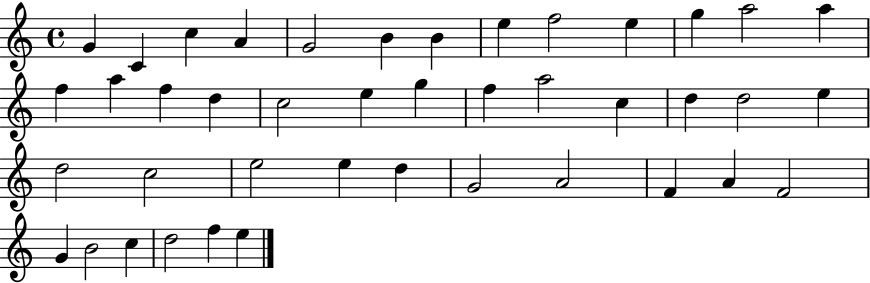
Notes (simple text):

G4/q C4/q C5/q A4/q G4/h B4/q B4/q E5/q F5/h E5/q G5/q A5/h A5/q F5/q A5/q F5/q D5/q C5/h E5/q G5/q F5/q A5/h C5/q D5/q D5/h E5/q D5/h C5/h E5/h E5/q D5/q G4/h A4/h F4/q A4/q F4/h G4/q B4/h C5/q D5/h F5/q E5/q